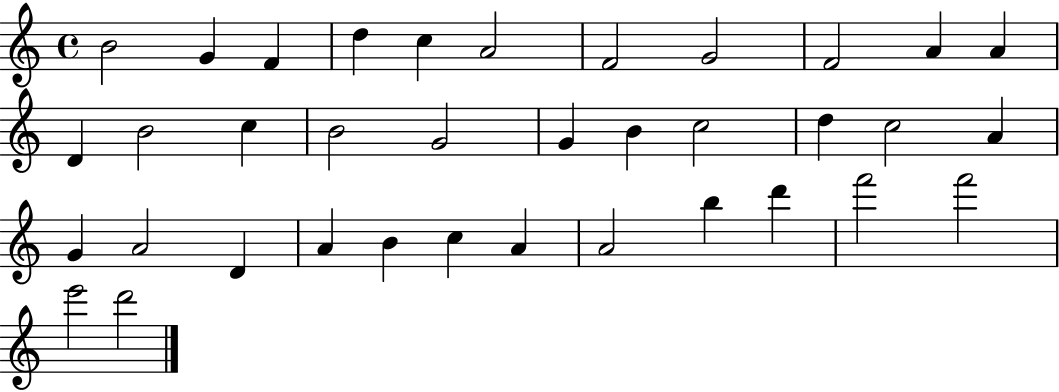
{
  \clef treble
  \time 4/4
  \defaultTimeSignature
  \key c \major
  b'2 g'4 f'4 | d''4 c''4 a'2 | f'2 g'2 | f'2 a'4 a'4 | \break d'4 b'2 c''4 | b'2 g'2 | g'4 b'4 c''2 | d''4 c''2 a'4 | \break g'4 a'2 d'4 | a'4 b'4 c''4 a'4 | a'2 b''4 d'''4 | f'''2 f'''2 | \break e'''2 d'''2 | \bar "|."
}